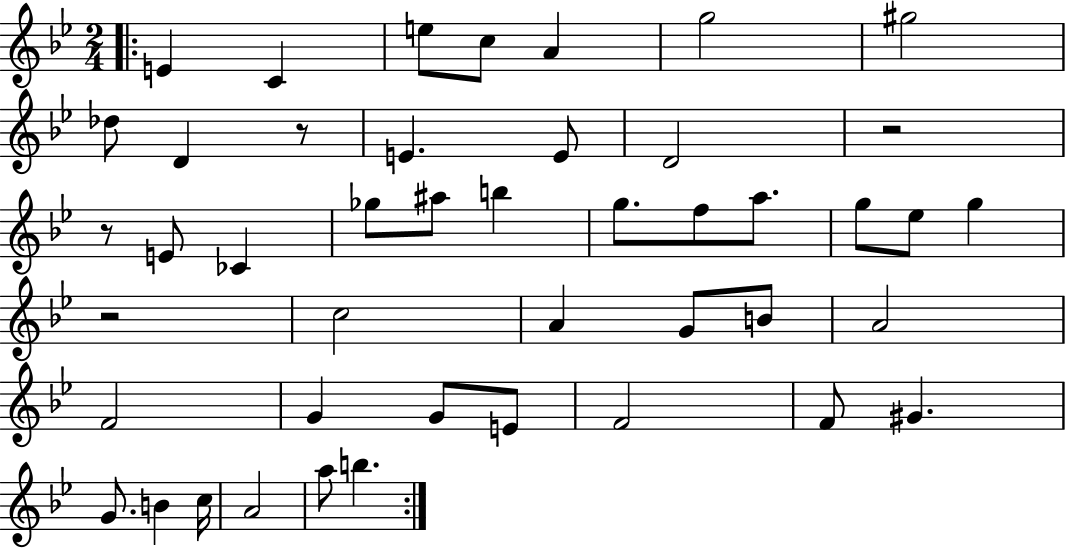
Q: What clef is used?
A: treble